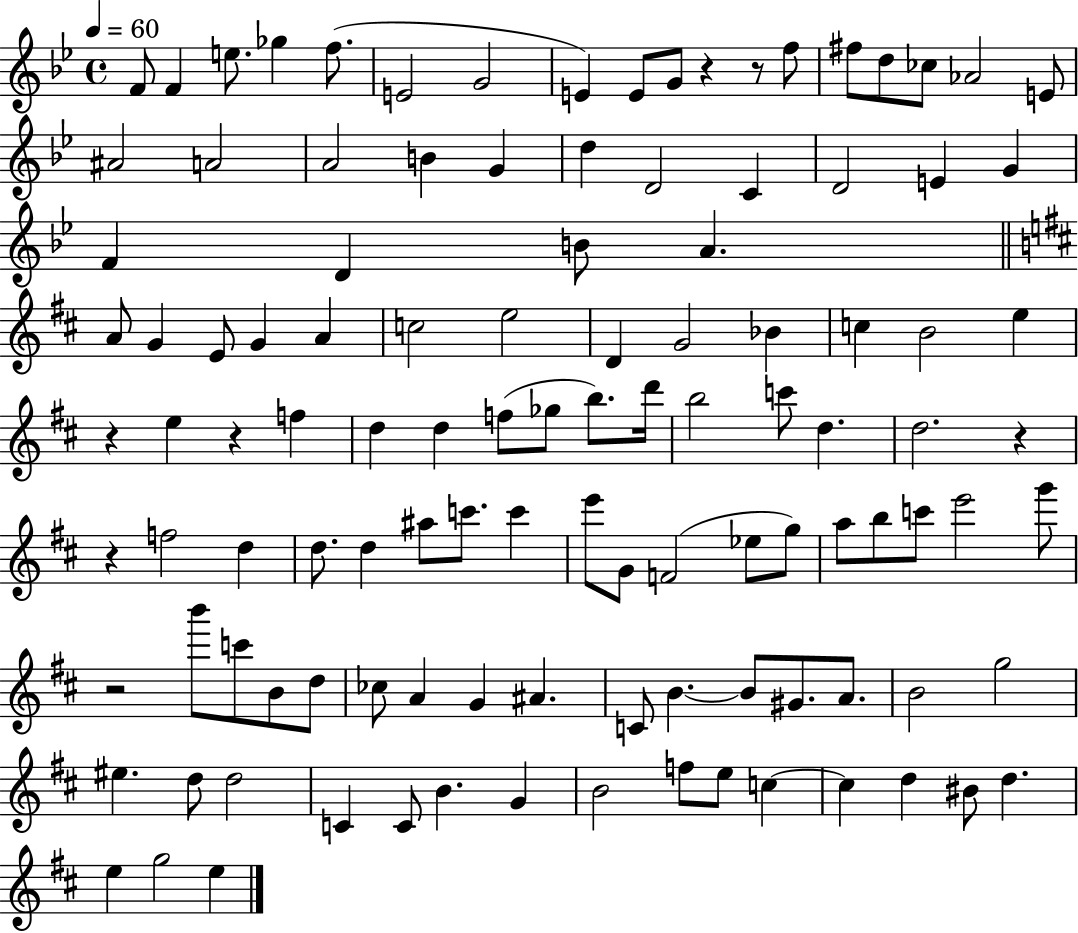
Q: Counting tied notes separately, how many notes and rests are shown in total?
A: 113